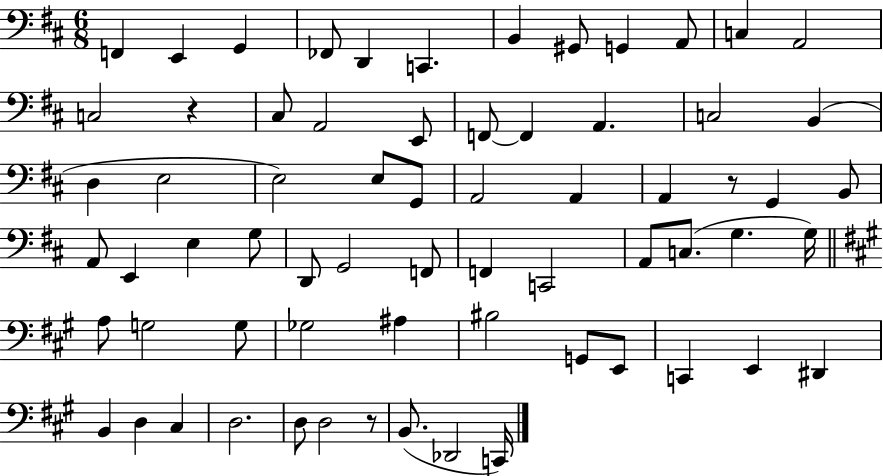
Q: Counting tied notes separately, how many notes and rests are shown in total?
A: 67